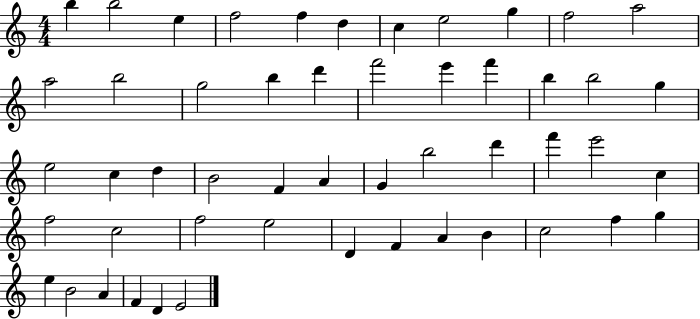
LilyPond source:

{
  \clef treble
  \numericTimeSignature
  \time 4/4
  \key c \major
  b''4 b''2 e''4 | f''2 f''4 d''4 | c''4 e''2 g''4 | f''2 a''2 | \break a''2 b''2 | g''2 b''4 d'''4 | f'''2 e'''4 f'''4 | b''4 b''2 g''4 | \break e''2 c''4 d''4 | b'2 f'4 a'4 | g'4 b''2 d'''4 | f'''4 e'''2 c''4 | \break f''2 c''2 | f''2 e''2 | d'4 f'4 a'4 b'4 | c''2 f''4 g''4 | \break e''4 b'2 a'4 | f'4 d'4 e'2 | \bar "|."
}